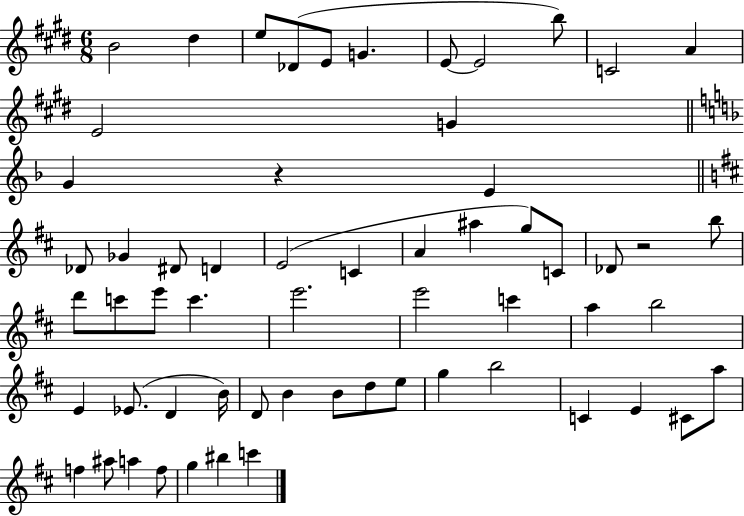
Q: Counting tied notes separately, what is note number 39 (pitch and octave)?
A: D4